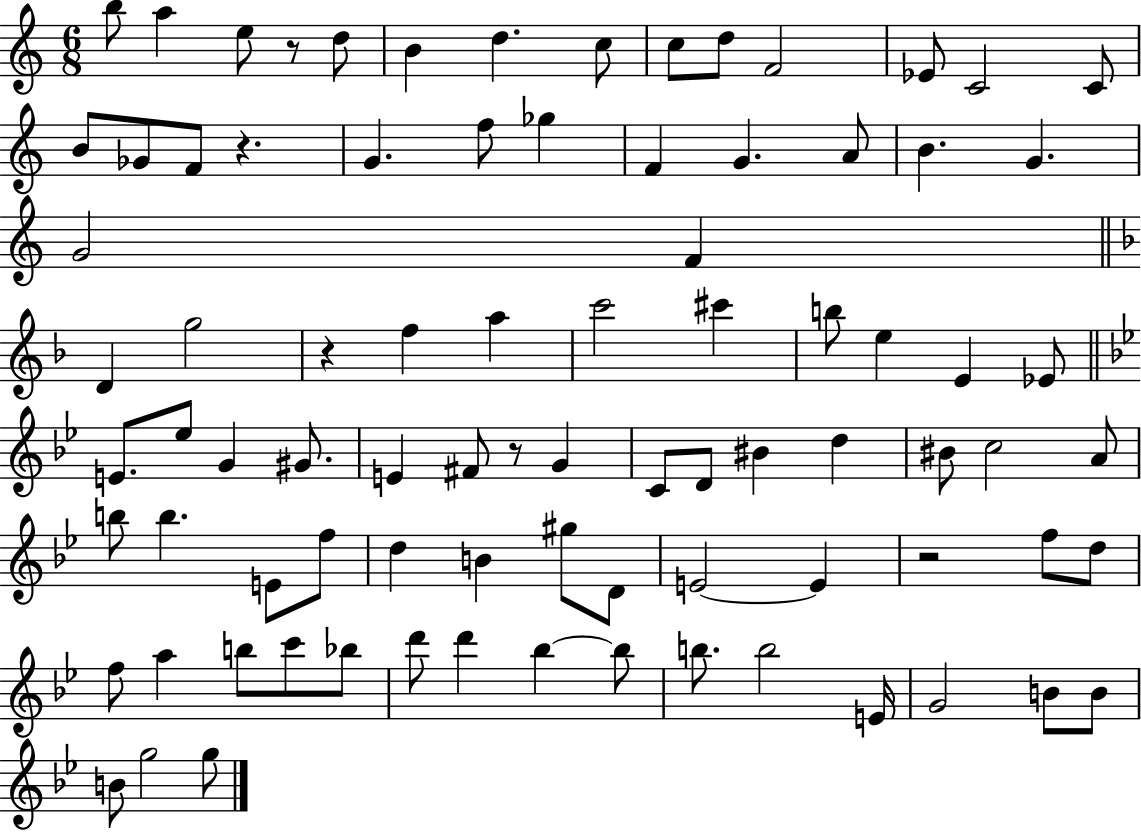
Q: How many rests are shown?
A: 5